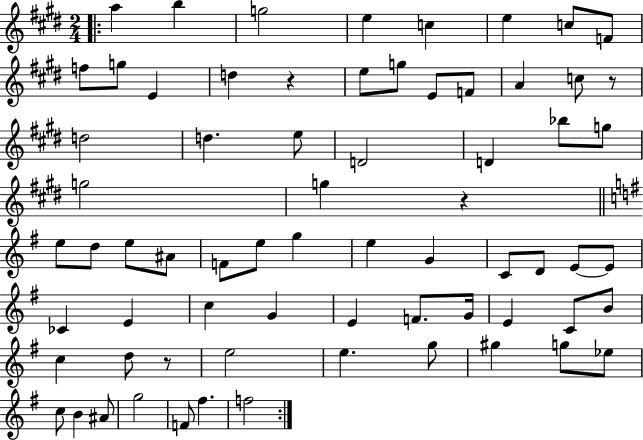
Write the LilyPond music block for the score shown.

{
  \clef treble
  \numericTimeSignature
  \time 2/4
  \key e \major
  \repeat volta 2 { \bar ".|:" a''4 b''4 | g''2 | e''4 c''4 | e''4 c''8 f'8 | \break f''8 g''8 e'4 | d''4 r4 | e''8 g''8 e'8 f'8 | a'4 c''8 r8 | \break d''2 | d''4. e''8 | d'2 | d'4 bes''8 g''8 | \break g''2 | g''4 r4 | \bar "||" \break \key g \major e''8 d''8 e''8 ais'8 | f'8 e''8 g''4 | e''4 g'4 | c'8 d'8 e'8~ e'8 | \break ces'4 e'4 | c''4 g'4 | e'4 f'8. g'16 | e'4 c'8 b'8 | \break c''4 d''8 r8 | e''2 | e''4. g''8 | gis''4 g''8 ees''8 | \break c''8 b'4 ais'8 | g''2 | f'8 fis''4. | f''2 | \break }
}